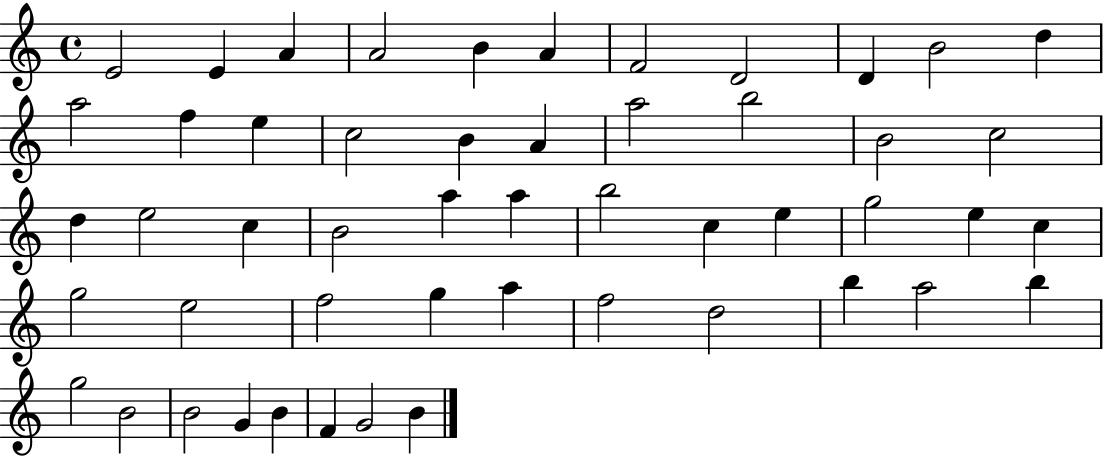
{
  \clef treble
  \time 4/4
  \defaultTimeSignature
  \key c \major
  e'2 e'4 a'4 | a'2 b'4 a'4 | f'2 d'2 | d'4 b'2 d''4 | \break a''2 f''4 e''4 | c''2 b'4 a'4 | a''2 b''2 | b'2 c''2 | \break d''4 e''2 c''4 | b'2 a''4 a''4 | b''2 c''4 e''4 | g''2 e''4 c''4 | \break g''2 e''2 | f''2 g''4 a''4 | f''2 d''2 | b''4 a''2 b''4 | \break g''2 b'2 | b'2 g'4 b'4 | f'4 g'2 b'4 | \bar "|."
}